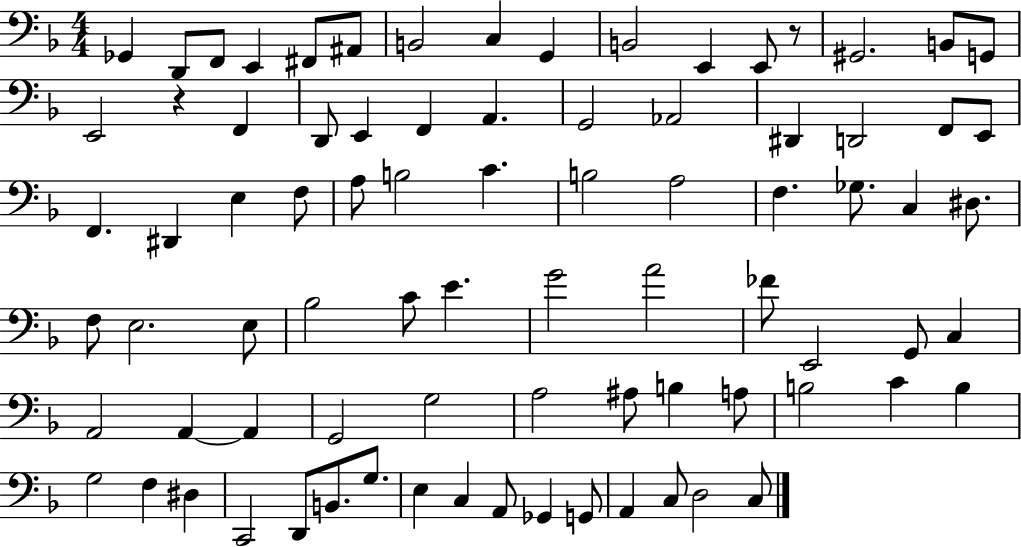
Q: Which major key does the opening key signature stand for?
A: F major